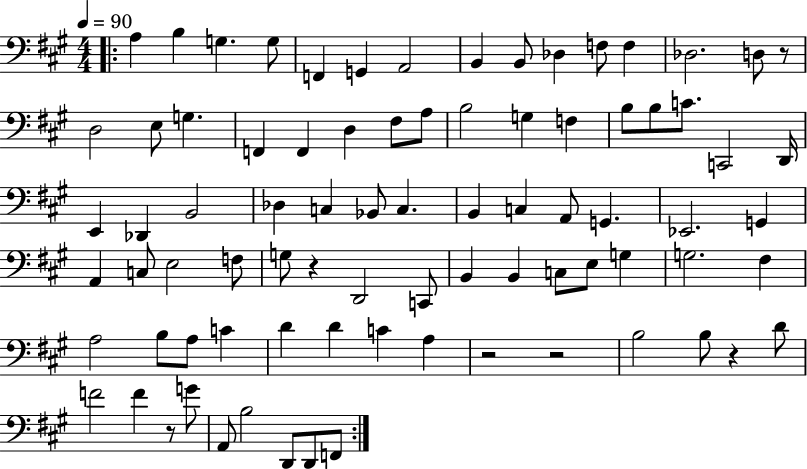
X:1
T:
M:4/4
L:1/8
Q:1/4=90
K:A clef=bass
|: A,2 B,2 =G,3 =G, | =F,,2 =G,,2 A,,4 | B,,2 B,, _D,2 =F, =F,2 | _D,6 =D, z |
D,4 E, =G,3 | =F,,2 =F,,2 D,2 ^F, A, | B,4 =G,2 =F,2 | B, B, =C3/2 =C,,4 D,,/2 |
E,,2 _D,,2 B,,4 | _D,2 =C,2 _B,, =C,3 | B,,2 =C,2 A,, =G,,3 | _E,,6 =G,,2 |
A,,2 =C, E,4 =F, | =G, z2 D,,4 =C,, | B,,2 B,,2 =C, E, =G,2 | =G,6 F,2 |
A,4 B, A, =C2 | D2 D2 =C2 A,2 | z4 z4 | B,4 B, z2 D |
=F4 =F2 z =G | A,, B,4 D,, D,, =F,, :|